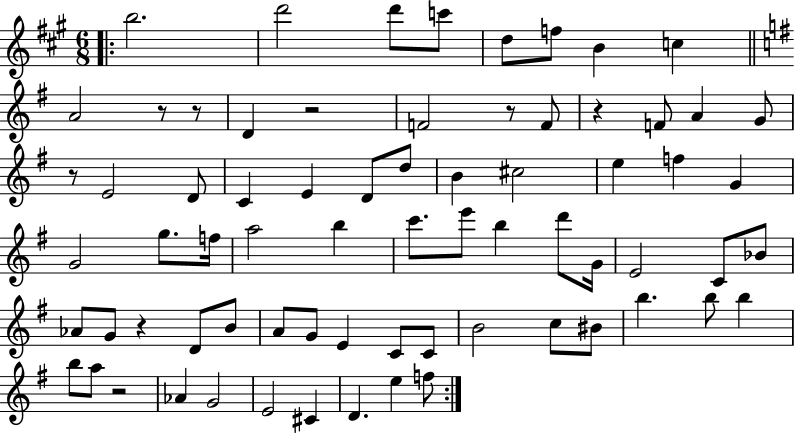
B5/h. D6/h D6/e C6/e D5/e F5/e B4/q C5/q A4/h R/e R/e D4/q R/h F4/h R/e F4/e R/q F4/e A4/q G4/e R/e E4/h D4/e C4/q E4/q D4/e D5/e B4/q C#5/h E5/q F5/q G4/q G4/h G5/e. F5/s A5/h B5/q C6/e. E6/e B5/q D6/e G4/s E4/h C4/e Bb4/e Ab4/e G4/e R/q D4/e B4/e A4/e G4/e E4/q C4/e C4/e B4/h C5/e B#4/e B5/q. B5/e B5/q B5/e A5/e R/h Ab4/q G4/h E4/h C#4/q D4/q. E5/q F5/e